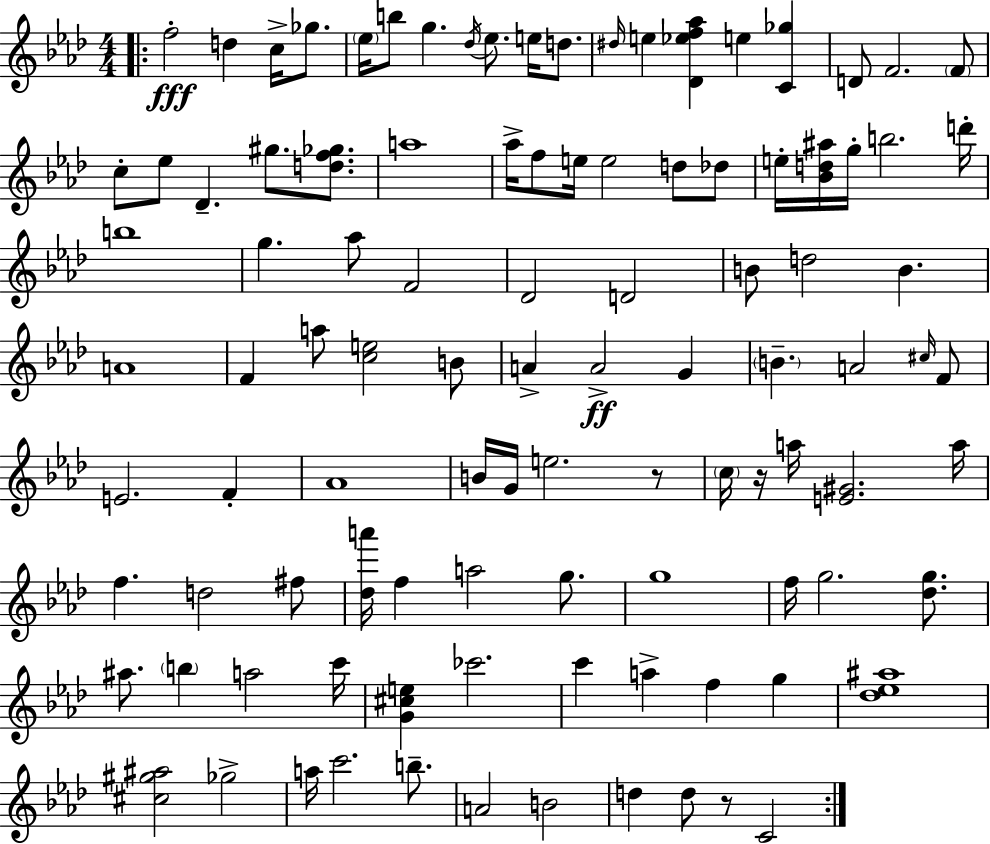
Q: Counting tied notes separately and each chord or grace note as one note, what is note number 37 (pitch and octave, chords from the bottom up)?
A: B5